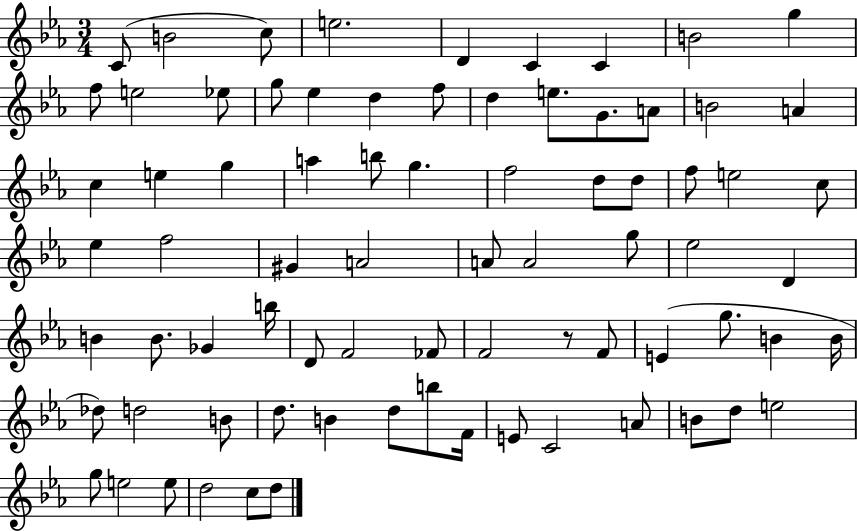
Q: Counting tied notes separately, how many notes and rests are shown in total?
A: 77